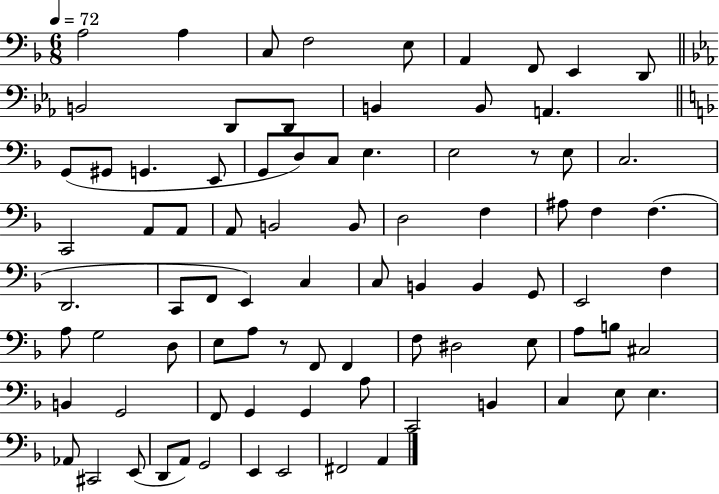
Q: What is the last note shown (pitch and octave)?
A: A2